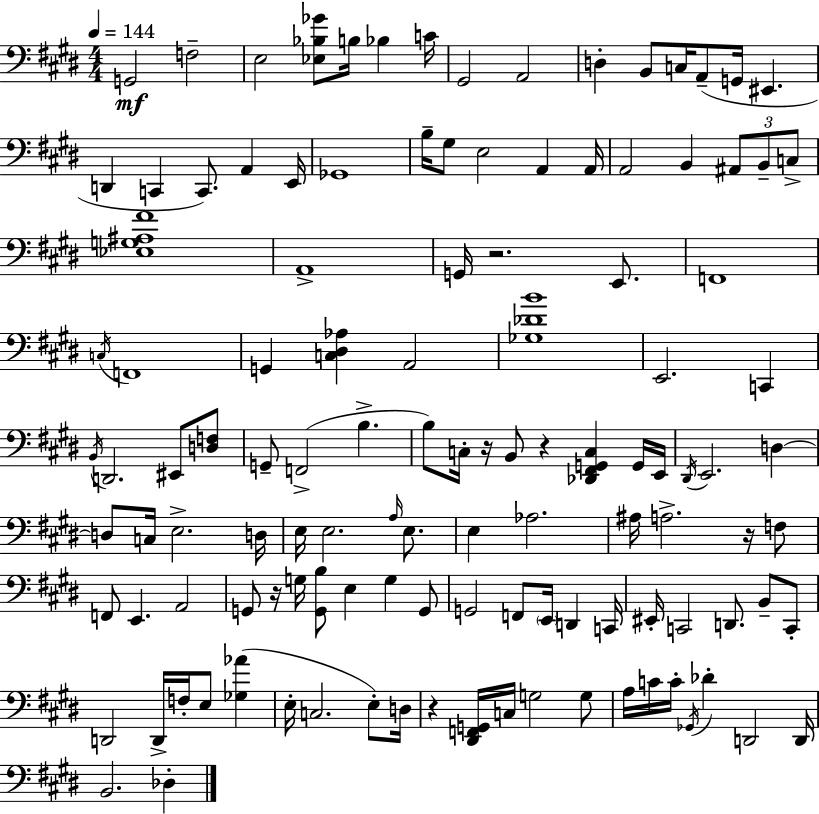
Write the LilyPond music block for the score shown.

{
  \clef bass
  \numericTimeSignature
  \time 4/4
  \key e \major
  \tempo 4 = 144
  g,2\mf f2-- | e2 <ees bes ges'>8 b16 bes4 c'16 | gis,2 a,2 | d4-. b,8 c16 a,8--( g,16 eis,4. | \break d,4 c,4 c,8.) a,4 e,16 | ges,1 | b16-- gis8 e2 a,4 a,16 | a,2 b,4 \tuplet 3/2 { ais,8 b,8-- c8-> } | \break <ees g ais fis'>1 | a,1-> | g,16 r2. e,8. | f,1 | \break \acciaccatura { c16 } f,1 | g,4 <c dis aes>4 a,2 | <ges des' b'>1 | e,2. c,4 | \break \acciaccatura { b,16 } d,2. eis,8 <d f>8 | g,8-- f,2->( b4.-> | b8) c16-. r16 b,8 r4 <des, fis, g, c>4 g,16 e,16 | \acciaccatura { dis,16 } e,2. d4~ | \break d8 c16 e2.-> d16 | e16 e2. \grace { a16 } e8. | e4 aes2. | ais16 a2.-> r16 f8 | \break f,8 e,4. a,2 | g,8 r16 g16 <g, b>8 e4 g4 g,8 | g,2 f,8 \parenthesize e,16 d,4 c,16 | eis,16-. c,2 d,8. b,8-- c,8-. | \break d,2 d,16-> f16-. e8 <ges aes'>4( | e16-. c2. e8-.) d16 | r4 <dis, f, g,>16 c16 g2 g8 | a16 c'16 c'16-. \acciaccatura { ges,16 } des'4-. d,2 d,16 | \break b,2. des4-. | \bar "|."
}